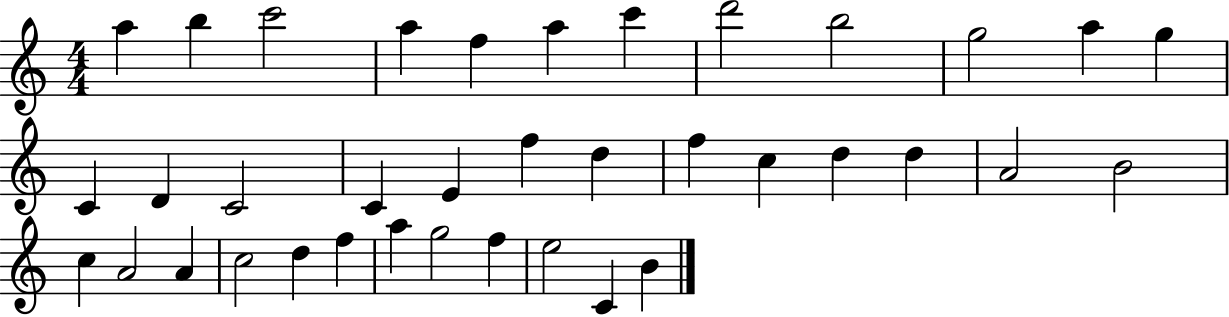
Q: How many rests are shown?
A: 0